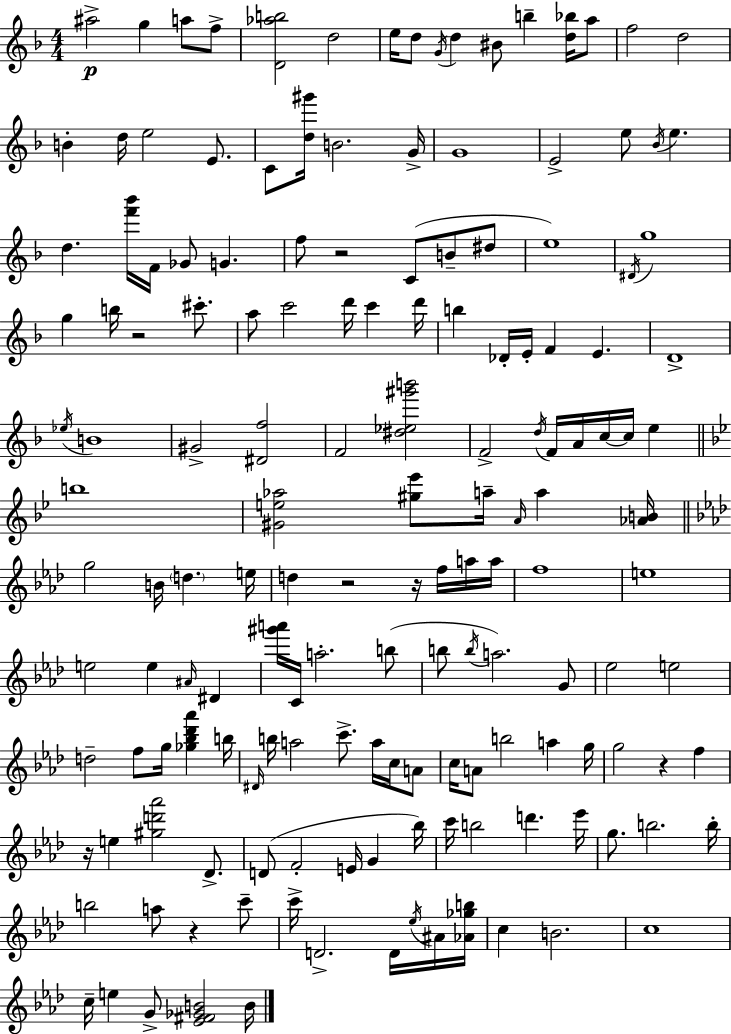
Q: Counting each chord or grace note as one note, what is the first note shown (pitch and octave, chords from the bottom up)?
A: A#5